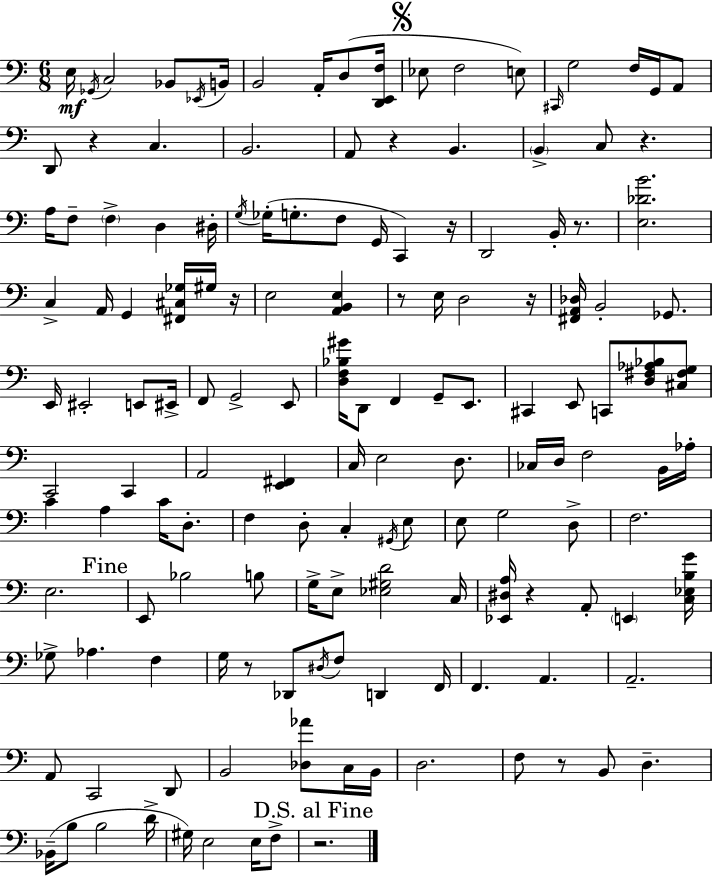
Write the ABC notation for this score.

X:1
T:
M:6/8
L:1/8
K:C clef=bass
!mf!E,/2 {/_G,,/2} C,4 _B,, {/_E,,/2} =B,,/2 | B,,4 .A,,/2 (D, [D,,E,,F,]/2 !segno!| _E, F,4 =E,) | {^C,,/2} G,4 F,/2 G,,/2 A,, |
D,, z2 C,3 | B,,6 | A,, z2 B,,3 | !accent!B,,2 C, z3 |
A,/2 !tenuto!F, !accent!F,2 D,2 .^D,/2 | {/G,/2} (._G,/2 .=G,3/2 F, =G,,/2 C,,2) z/2 | D,,4 .B,,/2 z3/2 | [E,_DB]6 |
!accent!C,2 A,,/2 G,,2 [^F,,^C,_G,]/2 ^G,/2 z/2 | E,4 [A,,B,,E,]2 | z E,/2 D,4 z/2 | [^F,,A,,_D,]/2 .B,,4 _G,,3/2 |
E,,/2 .^E,,4 =E,, !accent!^E,,/2 | F,, !accent!G,,4 E,, | [D,F,_B,^G]/2 D,, F,,2 !tenuto!=G,, E,,3/2 | ^C,,2 E,, =C,, [D,^F,_A,_B,] [^C,^F,G,] |
C,,4 C,,2 | A,,4 [E,,^F,,]2 | C,/2 E,4 D,3/2 | _C,/2 D,/2 F,4 B,,/2 ._A,/2 |
C2 A,2 C/2 .D,3/2 | F,2 .D, .C,2 {/^G,,/2} E, | E, G,4 !accent!D, | F,6 |
E,6 "^Fine"| E,, _B,4 =B, | !accent!G,/2 !accent!E, [_E,^G,D]4 C,/2 | [_E,,^D,A,]/2 z2 .A,, =E,,2 [C,_E,B,G]/2 |
!accent!_G, _A,3 F,2 | G,/2 z _D,, {/^D,/2} F, =D,,2 F,,/2 | F,,3 A,,3 | !tenuto!A,,6 |
A,, C,,4 D,, | B,,4 [_D,_A] C,/2 B,,/2 | D,6 | F, z B,, !tenuto!D,3 |
(!tenuto!_B,,/2 =B, =B,4 !accent!D/2 | ^G,/2) E,4 E,/2 !accent!F, | z6 "^D.S. al Fine"|]